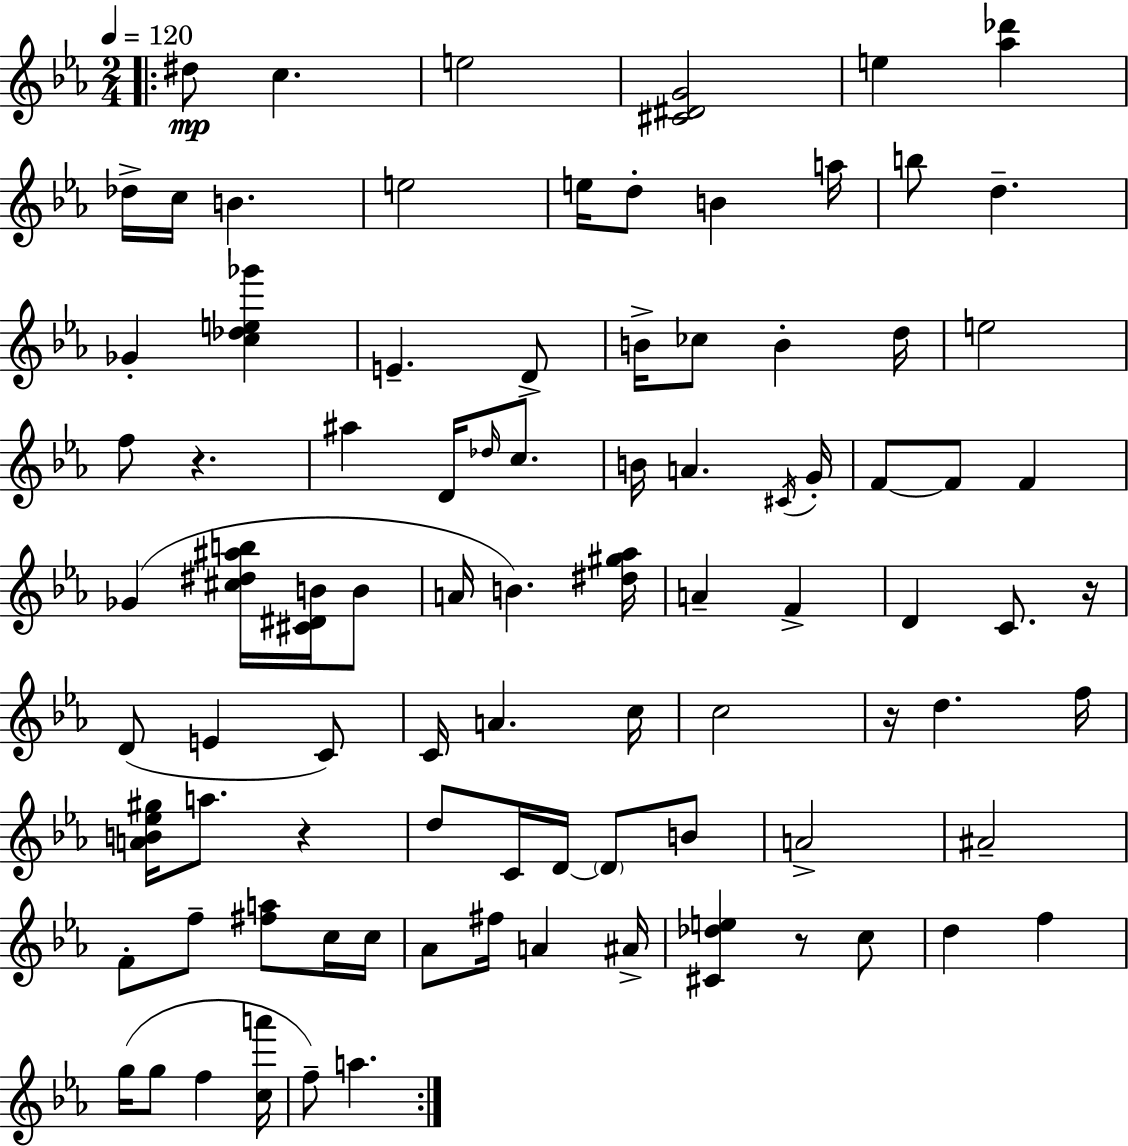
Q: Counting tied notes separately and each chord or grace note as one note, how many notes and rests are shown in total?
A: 90